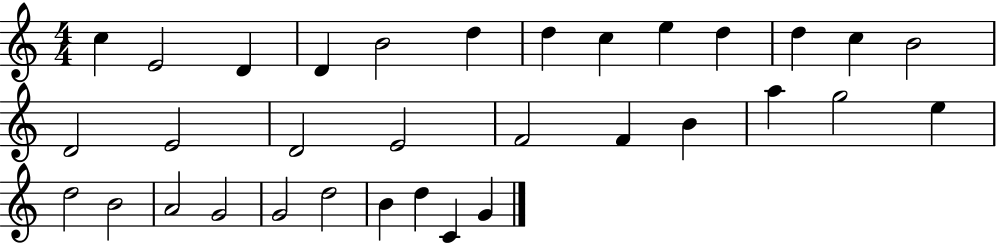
X:1
T:
M:4/4
L:1/8
K:C
c2 E4 D2 | D2 B4 d2 | d2 c2 e2 d2 | d2 c2 B4 |
D4 E4 | D4 E4 | F4 F2 B2 | a2 g4 e2 |
d4 B4 | A4 G4 | G4 d4 | B2 d2 C2 G2 |]